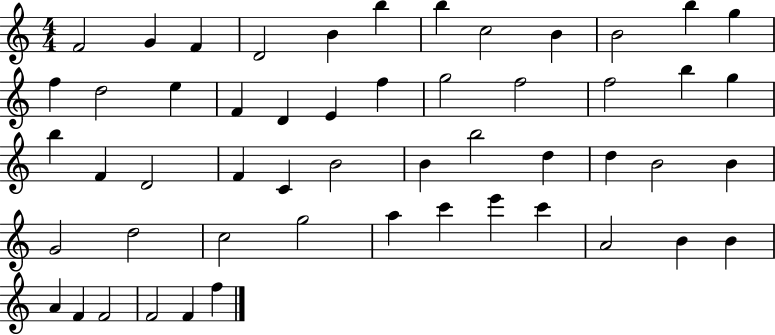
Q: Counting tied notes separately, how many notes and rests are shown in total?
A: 53